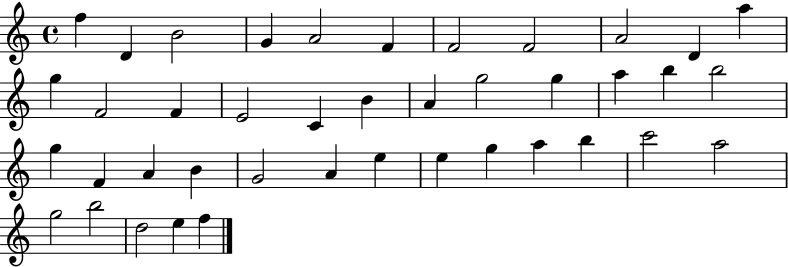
F5/q D4/q B4/h G4/q A4/h F4/q F4/h F4/h A4/h D4/q A5/q G5/q F4/h F4/q E4/h C4/q B4/q A4/q G5/h G5/q A5/q B5/q B5/h G5/q F4/q A4/q B4/q G4/h A4/q E5/q E5/q G5/q A5/q B5/q C6/h A5/h G5/h B5/h D5/h E5/q F5/q